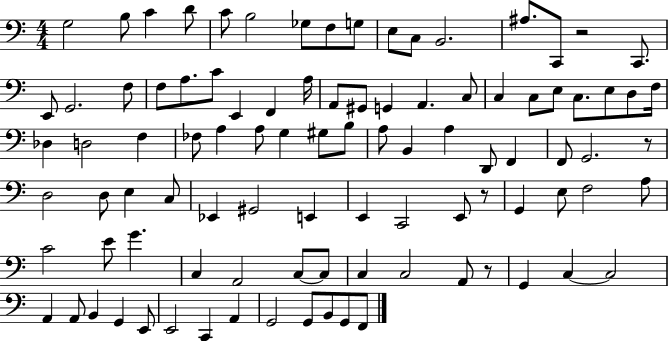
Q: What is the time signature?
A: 4/4